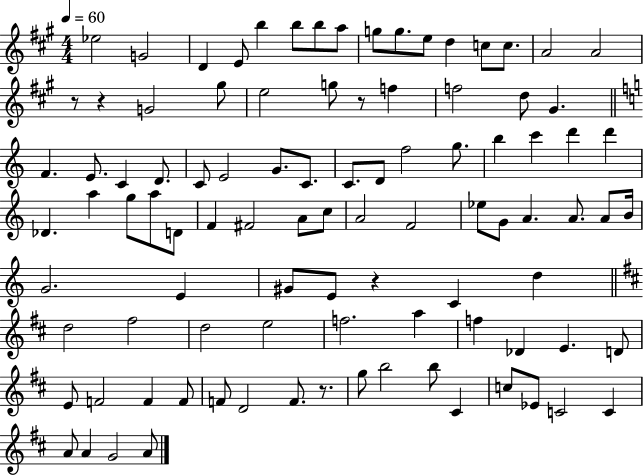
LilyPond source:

{
  \clef treble
  \numericTimeSignature
  \time 4/4
  \key a \major
  \tempo 4 = 60
  ees''2 g'2 | d'4 e'8 b''4 b''8 b''8 a''8 | g''8 g''8. e''8 d''4 c''8 c''8. | a'2 a'2 | \break r8 r4 g'2 gis''8 | e''2 g''8 r8 f''4 | f''2 d''8 gis'4. | \bar "||" \break \key c \major f'4. e'8. c'4 d'8. | c'8 e'2 g'8. c'8. | c'8. d'8 f''2 g''8. | b''4 c'''4 d'''4 d'''4 | \break des'4. a''4 g''8 a''8 d'8 | f'4 fis'2 a'8 c''8 | a'2 f'2 | ees''8 g'8 a'4. a'8. a'8 b'16 | \break g'2. e'4 | gis'8 e'8 r4 c'4 d''4 | \bar "||" \break \key d \major d''2 fis''2 | d''2 e''2 | f''2. a''4 | f''4 des'4 e'4. d'8 | \break e'8 f'2 f'4 f'8 | f'8 d'2 f'8. r8. | g''8 b''2 b''8 cis'4 | c''8 ees'8 c'2 c'4 | \break a'8 a'4 g'2 a'8 | \bar "|."
}